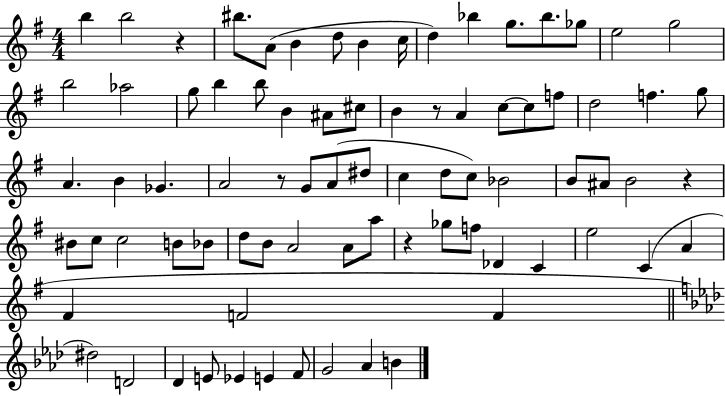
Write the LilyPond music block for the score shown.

{
  \clef treble
  \numericTimeSignature
  \time 4/4
  \key g \major
  b''4 b''2 r4 | bis''8. a'8( b'4 d''8 b'4 c''16 | d''4) bes''4 g''8. bes''8. ges''8 | e''2 g''2 | \break b''2 aes''2 | g''8 b''4 b''8 b'4 ais'8 cis''8 | b'4 r8 a'4 c''8~ c''8 f''8 | d''2 f''4. g''8 | \break a'4. b'4 ges'4. | a'2 r8 g'8 a'8( dis''8 | c''4 d''8 c''8) bes'2 | b'8 ais'8 b'2 r4 | \break bis'8 c''8 c''2 b'8 bes'8 | d''8 b'8 a'2 a'8 a''8 | r4 ges''8 f''8 des'4 c'4 | e''2 c'4( a'4 | \break fis'4 f'2 f'4 | \bar "||" \break \key f \minor dis''2) d'2 | des'4 e'8 ees'4 e'4 f'8 | g'2 aes'4 b'4 | \bar "|."
}